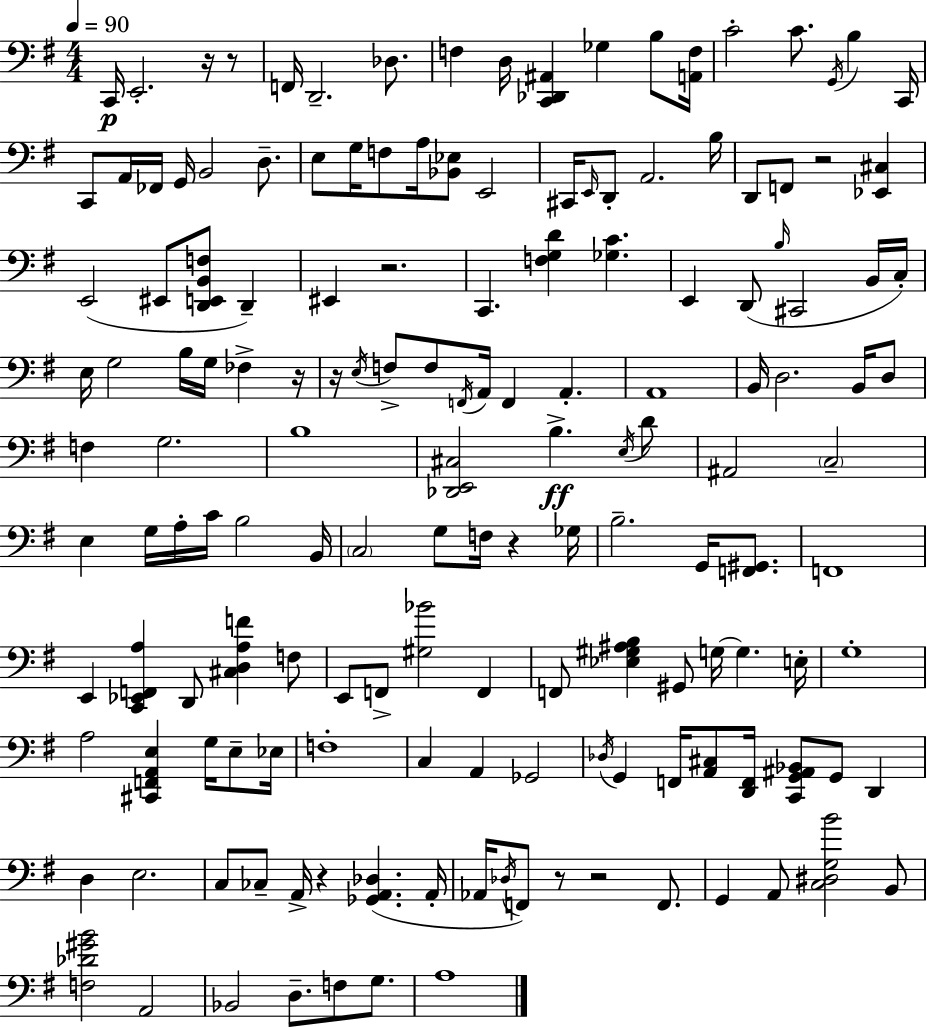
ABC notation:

X:1
T:
M:4/4
L:1/8
Q:1/4=90
K:G clef=bass
!p!C,,/2 .E,,6 z/2 z | =F,,/2 !tenuto!D,,6 _D,3/2 | =F,2 D,/2 [C,,_D,,^A,,]2 _G,2 B, [=A,,=F,]/2 | .C4 C3/2 {/G,,/2} B,2 C,,/2 |
C,, A,,/2 _F,,/2 G,,/2 B,,4 !tenuto!D,3/2 | E, G,/2 =F, A,/2 [_B,,_E,] =E,,4 | ^C,,/2 {E,,/2} .D,, A,,6 B,/2 | D,, =F,, z4 [_E,,^C,]2 |
(E,,4 ^E,, [D,,=E,,B,,=F,] !tenuto!D,,2) | ^E,,2 z6 | C,,3 [=F,G,D]2 [_G,C]3 | E,,2 (D,, {B,/2} ^C,,4 B,,/2 .=C,/2) |
E,/2 G,4 B,/2 G,/2 !accent!_F,2 z/2 | z/2 {/E,/2} !accent!=F, =F, {/=F,,/2} A,,/2 =F,,2 .A,,3 | A,,8 | B,,/2 D,6 B,,/2 D, |
=F,2 G,6 | B,8 | [_D,,E,,^C,]4 !ff!!accent!B,3 {/E,/2} =D | ^A,,4 !tenuto!C,4 |
E,2 G,/2 .A,/2 C/2 B,4 B,,/2 | C,4 G, =F,/2 z2 _G,/2 | !tenuto!B,6 G,,/2 [=F,,^G,,]3/2 | =F,,8 |
E,,2 [C,,_E,,=F,,A,]2 D,, [^C,D,A,=F]2 =F, | E,, !accent!=F,, [^G,_B]4 =F,,2 | =F,, [_E,^G,^A,B,]2 ^G,, =G,/2- =G,3 .=E,/2 | .G,8 |
A,4 [^C,,=F,,A,,E,]2 G,/2 !tenuto!E, _E,/2 | .=F,8 | C,2 A,,2 _G,,4 | {/_D,/2} G,,2 =F,,/2 [A,,^C,] [=D,,=F,,]/2 [=C,,G,,^A,,_B,,] G,, =D,,2 |
D,2 E,6 | C, !tenuto!_C, !accent!A,,/2 z2 ([_G,,A,,_D,]3 .A,,/2 | _A,,/2 {/_D,/2} =F,,) z z4 =F,,3/2 | G,,2 A,, [C,^D,G,B]4 B,, |
[=F,_D^GB]4 A,,4 | _B,,4 !tenuto!D,3/2 =F, G,3/2 | A,8 |]